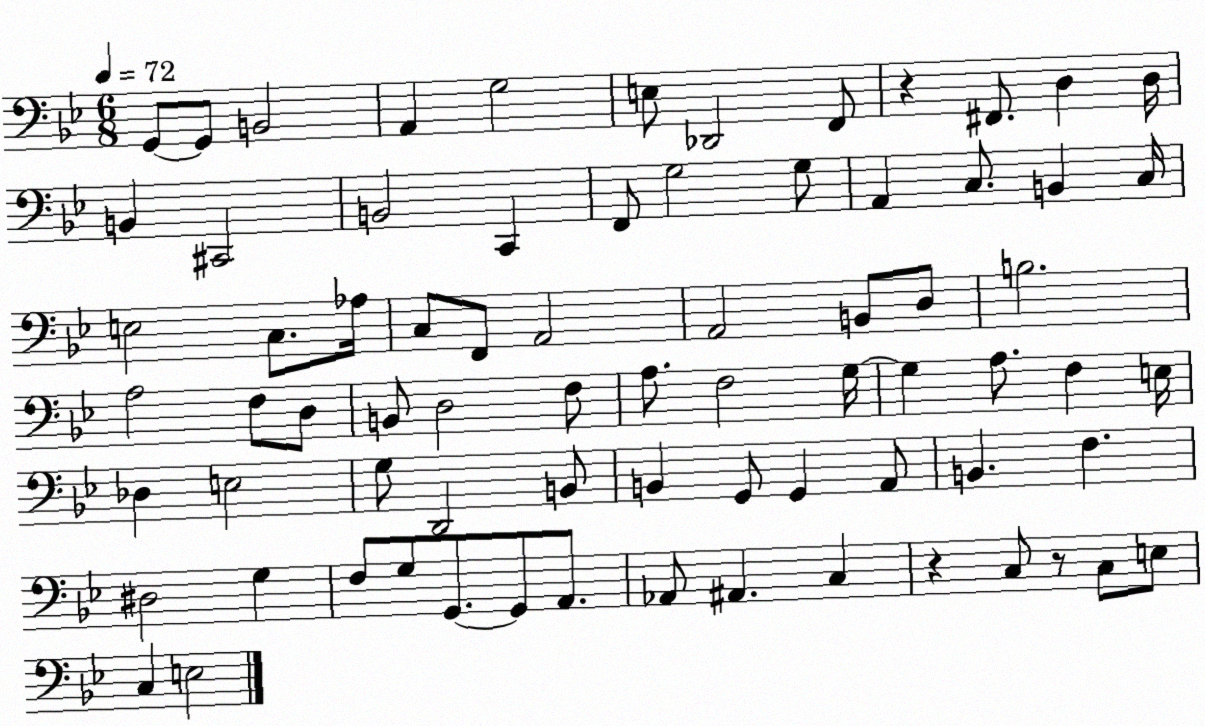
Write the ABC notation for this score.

X:1
T:
M:6/8
L:1/8
Q:1/4=72
K:Bb clef=bass
G,,- G,, =B,,4 | A,,2 G,4 | =E, _D,,4 F,, | z2 ^F,,3/2 D,2 D,/2 |
=B,,2 ^C,,4 | =B,,4 C,,2 | F,, G,4 G, | A,,2 C,3/2 =B,,2 C,/2 |
=E,4 C,3/2 _A,/2 | C, F,, A,,4 | A,,4 =B,, D, | =B,6 |
A,4 F, D, | =B,, D,4 F, | A,3/2 F,4 G,/2- | G,2 A,3/2 F,2 =E,/2 |
_D,2 =E,4 | G, D,,4 =B,, | =B,,2 G,, G,,2 A,, | =B,,3 F,3 |
^D,4 G,2 | F, G, G,,3/2- G,, A,,3/2 | _A,, ^A,,3 C,2 | z2 C, z C, =E, |
C,2 =E,4 |]